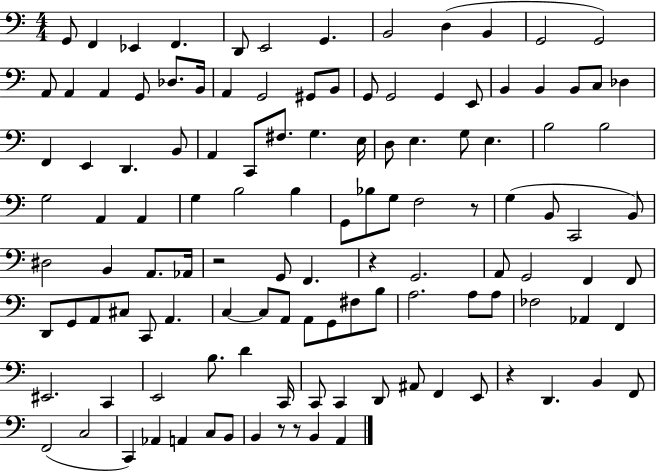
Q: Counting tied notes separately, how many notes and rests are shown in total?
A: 121